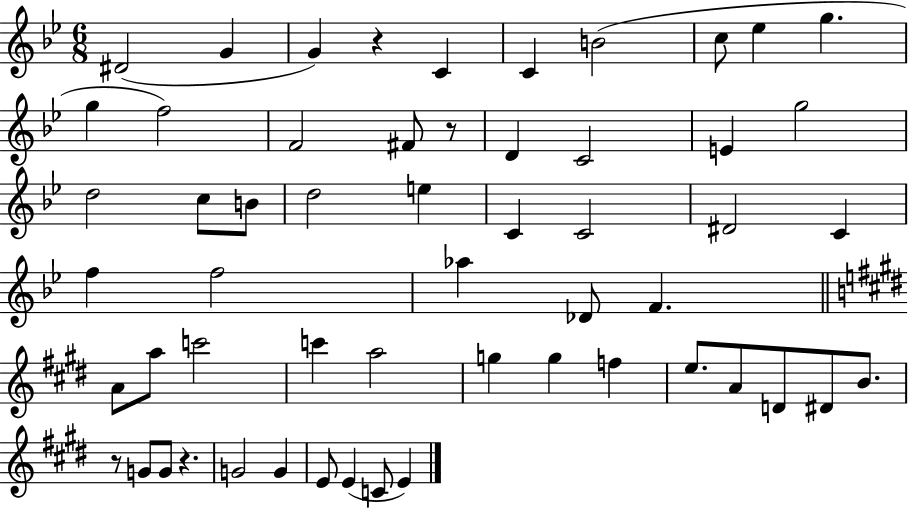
X:1
T:
M:6/8
L:1/8
K:Bb
(^D4 G2 | G2) z2 C2 | C2 (=B4 | c e2 g3 |
g2 f4) | F4 ^F z | D2 C4 | =E2 g4 |
d4 c =B | d4 =e2 | C2 C4 | ^D4 C2 |
f2 f4 | _a2 _D F3 ||
K:E
A a =c'4 | =c'2 a4 | =g2 =g2 =f2 | e3/2 A =D ^D B3/2 |
z =G =G z3 | =G4 =G2 | E (E2 =C E2) |]